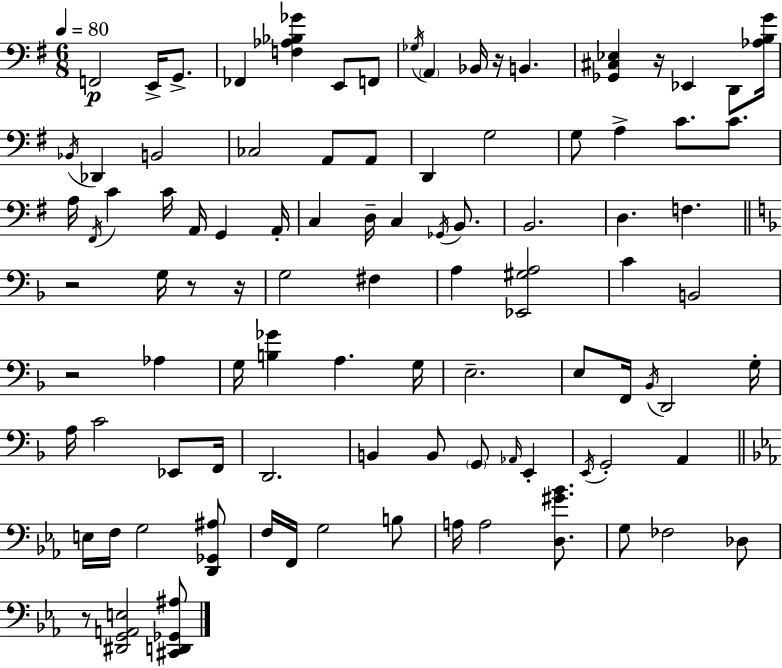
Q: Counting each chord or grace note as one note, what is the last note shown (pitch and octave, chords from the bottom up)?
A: [C#2,D2,Gb2,A#3]